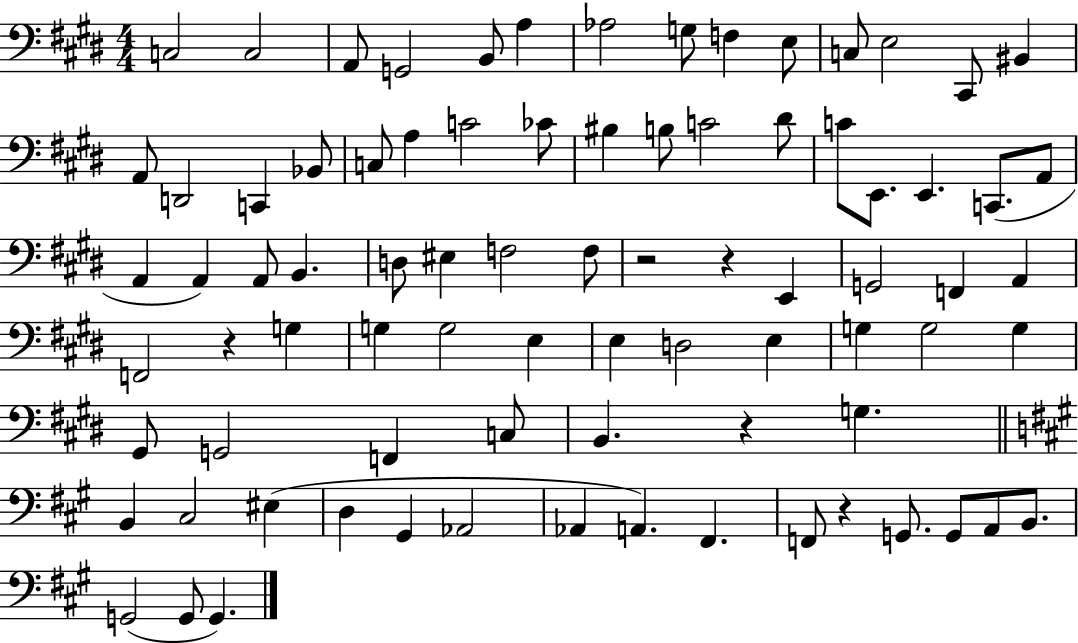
C3/h C3/h A2/e G2/h B2/e A3/q Ab3/h G3/e F3/q E3/e C3/e E3/h C#2/e B#2/q A2/e D2/h C2/q Bb2/e C3/e A3/q C4/h Cb4/e B#3/q B3/e C4/h D#4/e C4/e E2/e. E2/q. C2/e. A2/e A2/q A2/q A2/e B2/q. D3/e E#3/q F3/h F3/e R/h R/q E2/q G2/h F2/q A2/q F2/h R/q G3/q G3/q G3/h E3/q E3/q D3/h E3/q G3/q G3/h G3/q G#2/e G2/h F2/q C3/e B2/q. R/q G3/q. B2/q C#3/h E#3/q D3/q G#2/q Ab2/h Ab2/q A2/q. F#2/q. F2/e R/q G2/e. G2/e A2/e B2/e. G2/h G2/e G2/q.